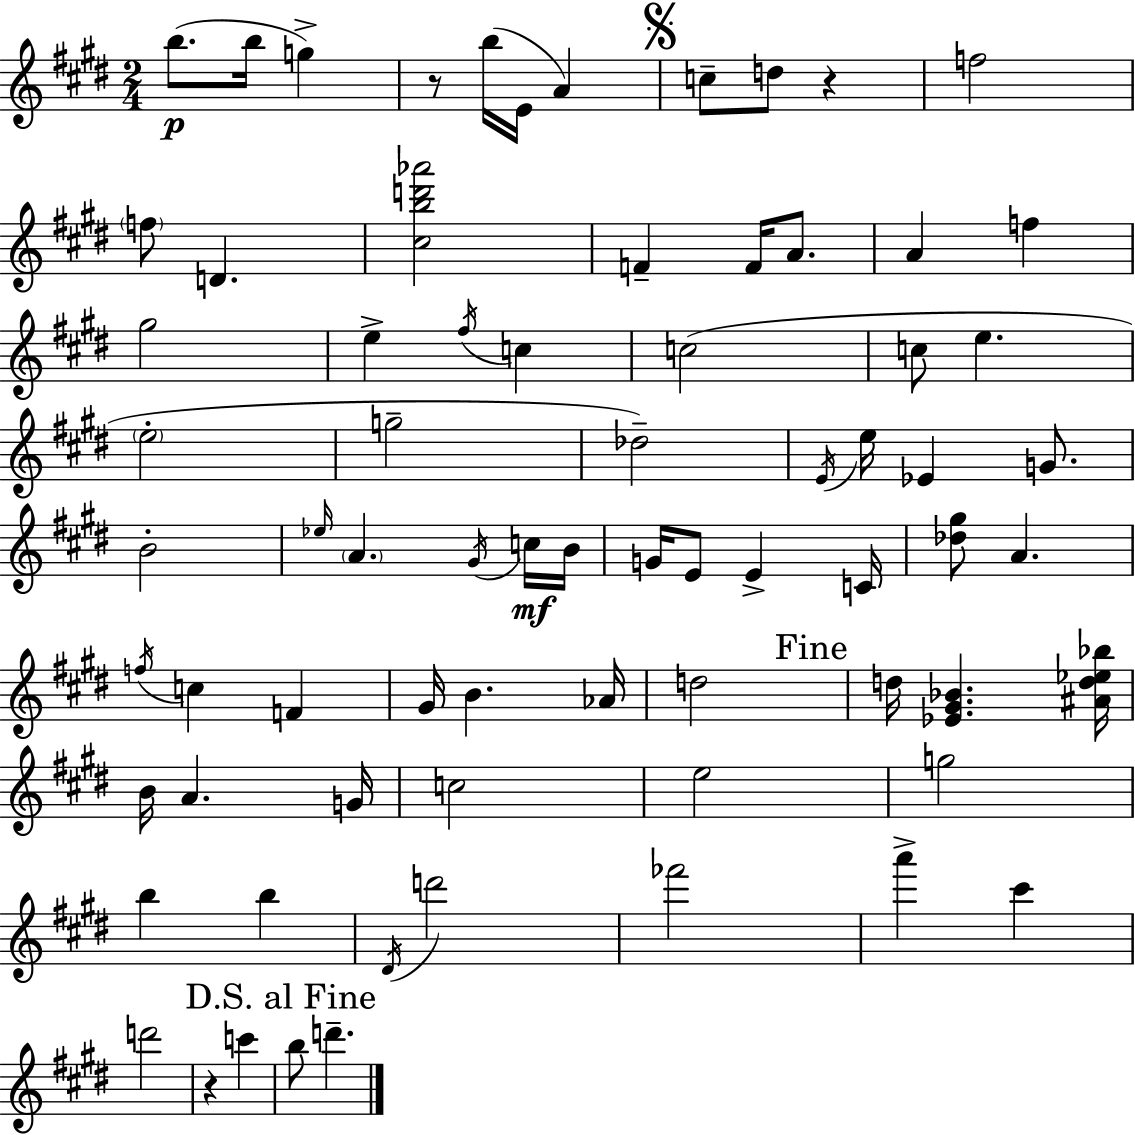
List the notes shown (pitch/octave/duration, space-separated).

B5/e. B5/s G5/q R/e B5/s E4/s A4/q C5/e D5/e R/q F5/h F5/e D4/q. [C#5,B5,D6,Ab6]/h F4/q F4/s A4/e. A4/q F5/q G#5/h E5/q {F#5/s} C5/q C5/h C5/e E5/q. E5/h G5/h Db5/h {E4/s} E5/s Eb4/q G4/e. B4/h {Eb5/s} A4/q. {G#4/s} C5/s B4/s G4/s E4/e E4/q C4/s [Db5,G#5]/e A4/q. {F5/s} C5/q F4/q G#4/s B4/q. Ab4/s D5/h D5/s [Eb4,G#4,Bb4]/q. [A#4,D5,Eb5,Bb5]/s B4/s A4/q. G4/s C5/h E5/h G5/h B5/q B5/q {D#4/s} D6/h Fb6/h A6/q C#6/q D6/h R/q C6/q B5/e D6/q.